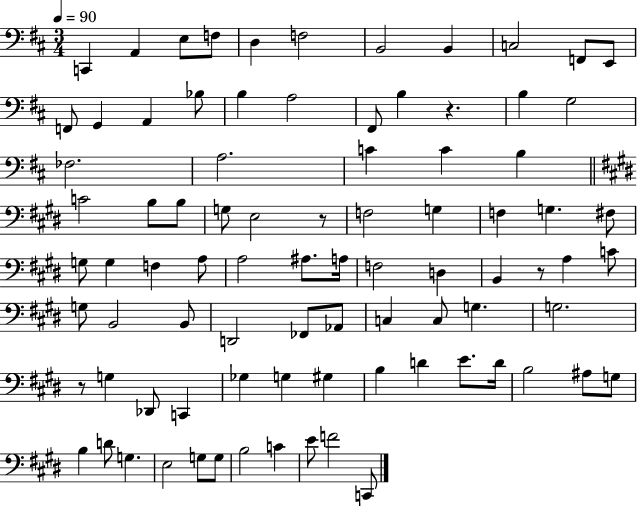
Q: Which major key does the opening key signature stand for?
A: D major